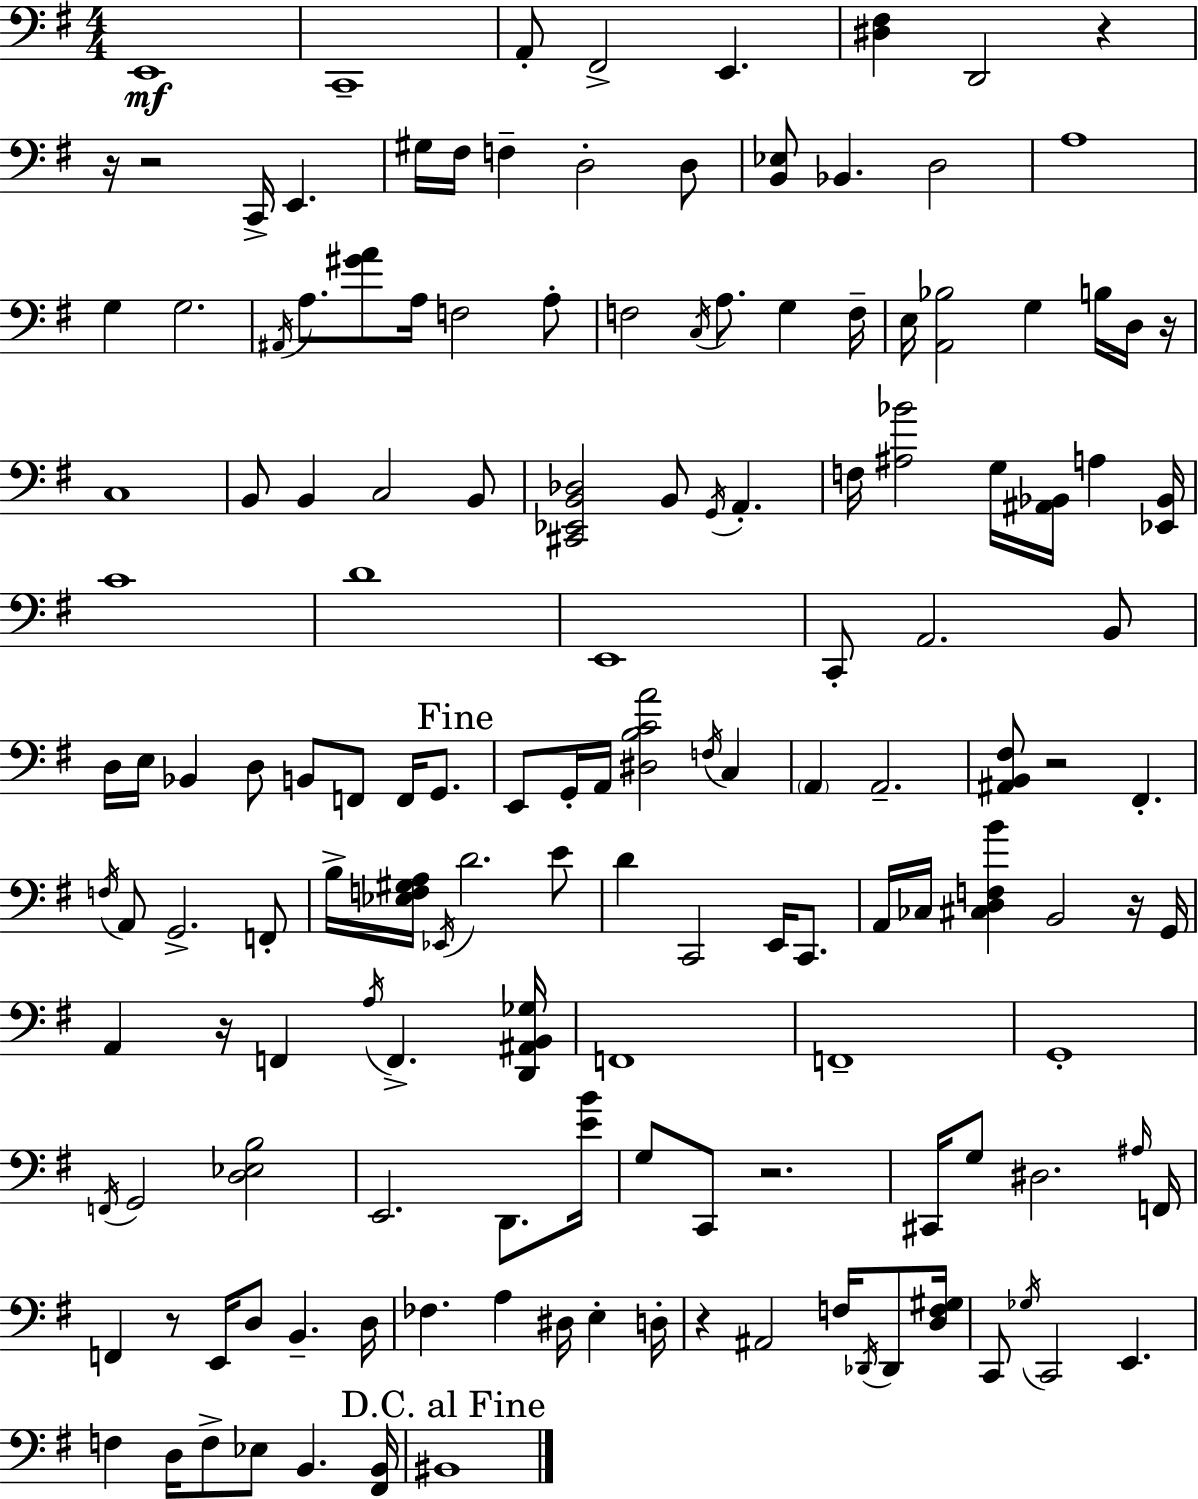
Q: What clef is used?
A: bass